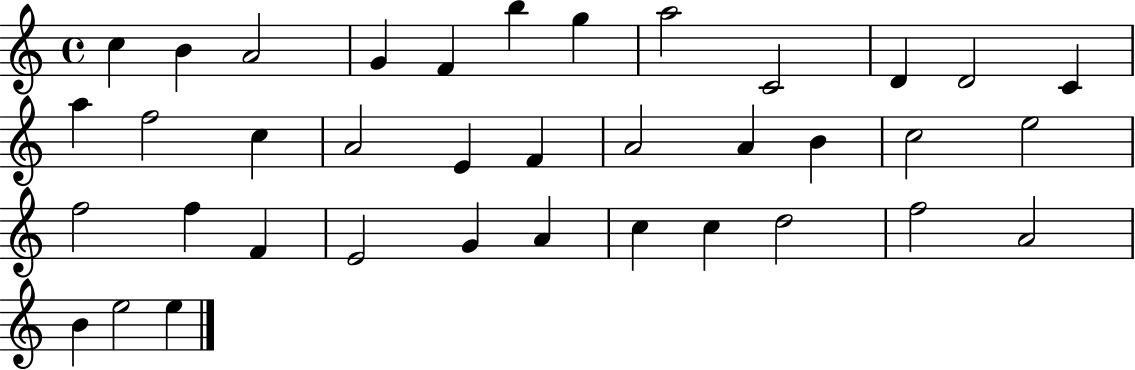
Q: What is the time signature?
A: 4/4